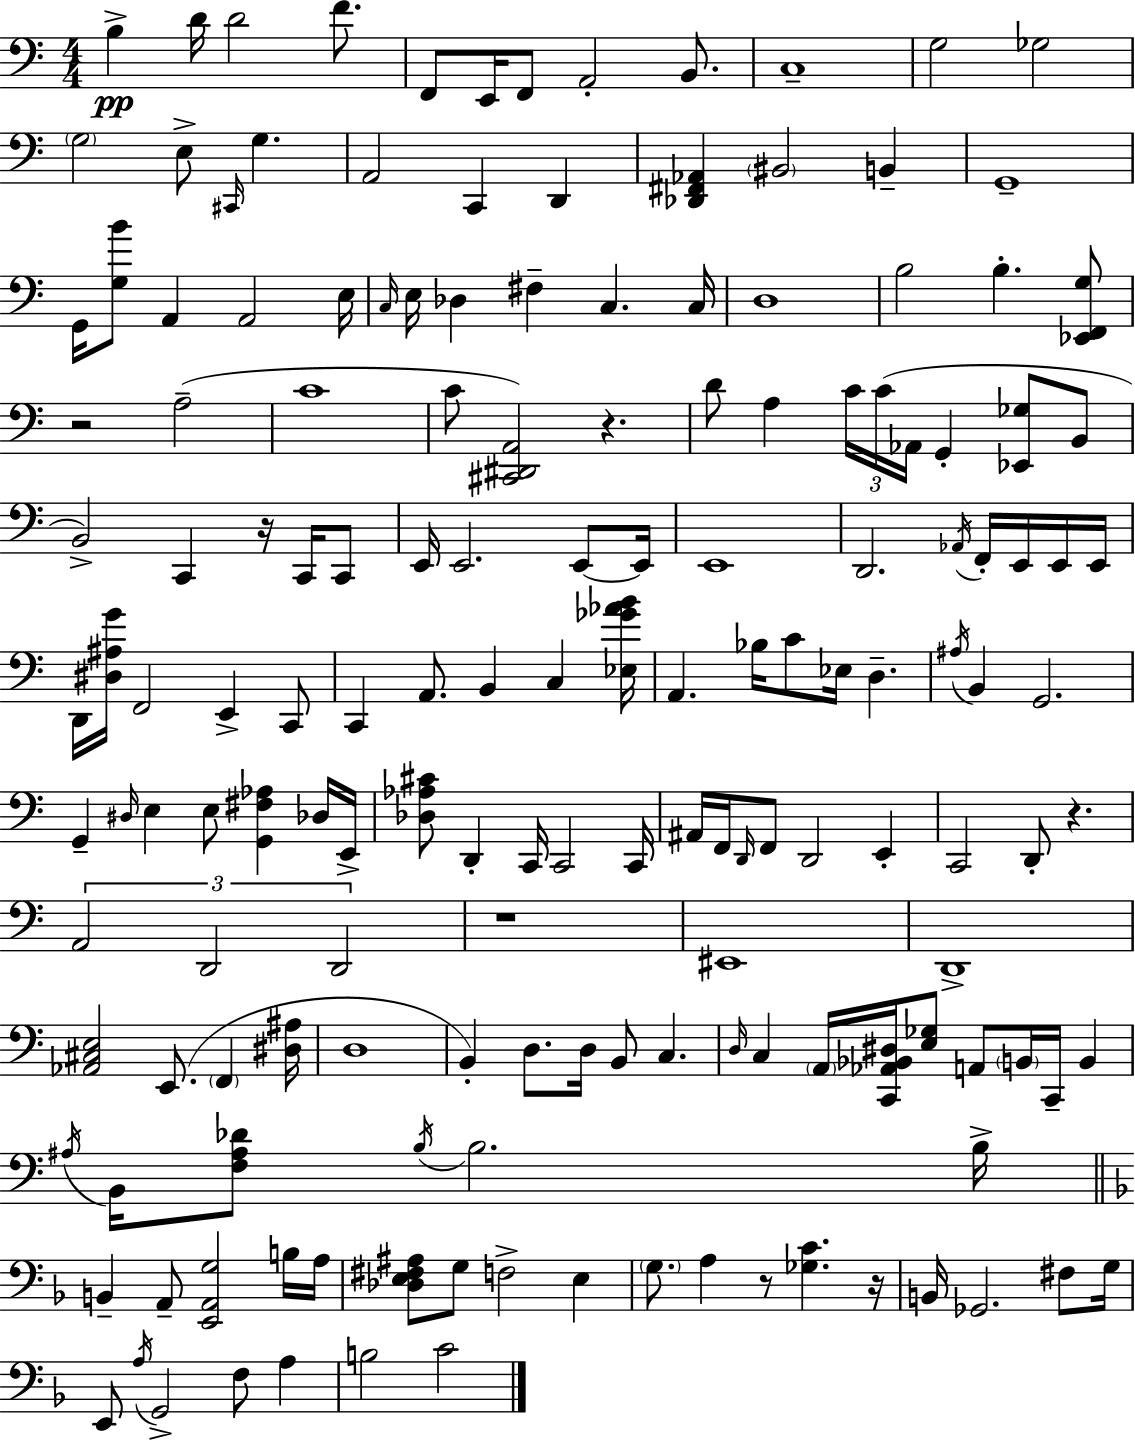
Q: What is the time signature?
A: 4/4